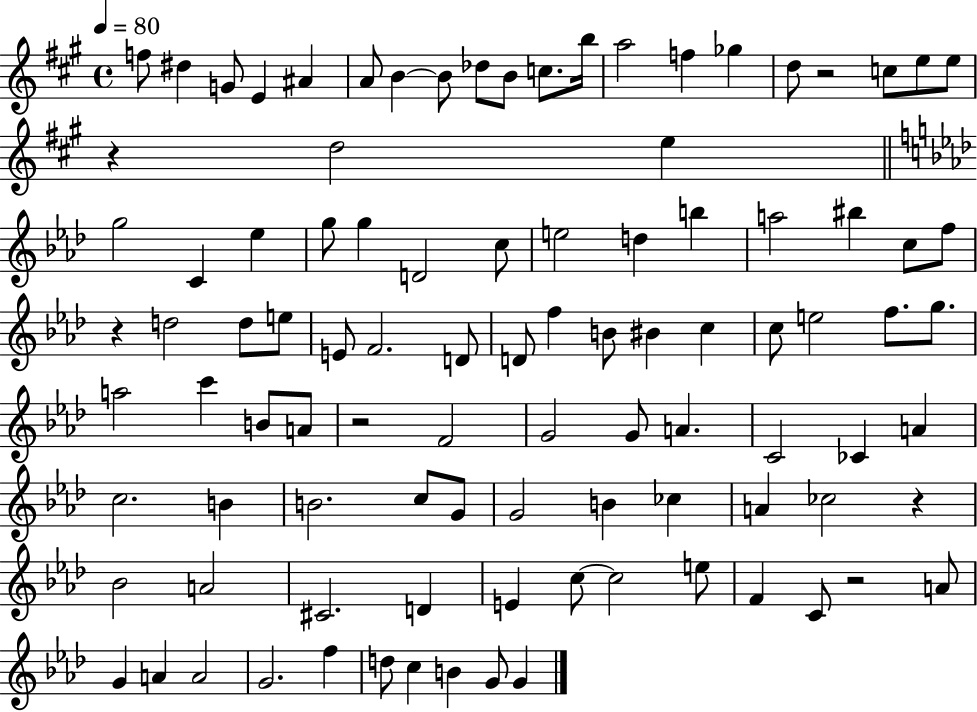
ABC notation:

X:1
T:
M:C
L:1/8
Q:1/4=80
K:A
=f ^d2 =G E2 ^A2 | A B2- B _d B =c3/2 b/2 | a4 =f2 _g2 | d z4 =c e e |
z2 d4 e2 ||
K:Ab
g4 C2 e2 | g g2 =D4 c | =e4 =d2 =b2 | =a4 ^b2 c f |
z2 =d4 =d =e | =E F6 =D | =D f2 =B ^B2 c2 | c =e4 f3/2 g3/2 |
=a4 c'2 =B =A | z4 F4 | G4 G =A3 | C4 _C2 =A2 |
c6 =B2 | =B6 c G | G4 =B2 _c2 | =A2 _c4 z2 |
B4 =A4 | ^C6 =D2 | =E2 c- c4 =e | F2 C z4 =A |
G2 =A2 =A4 | G6 f2 | =d c2 =B2 G G2 |]